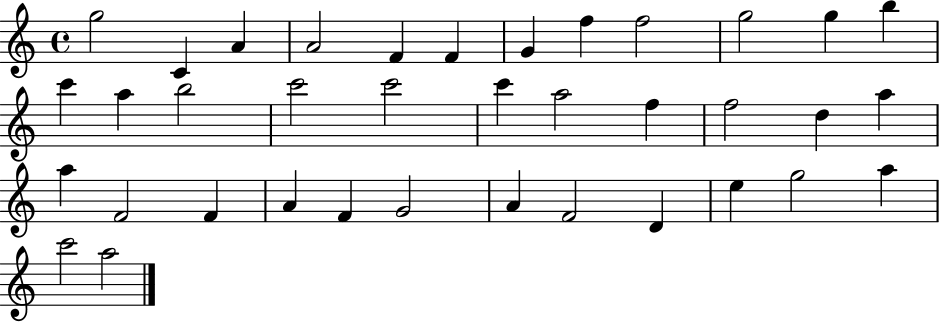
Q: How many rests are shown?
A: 0